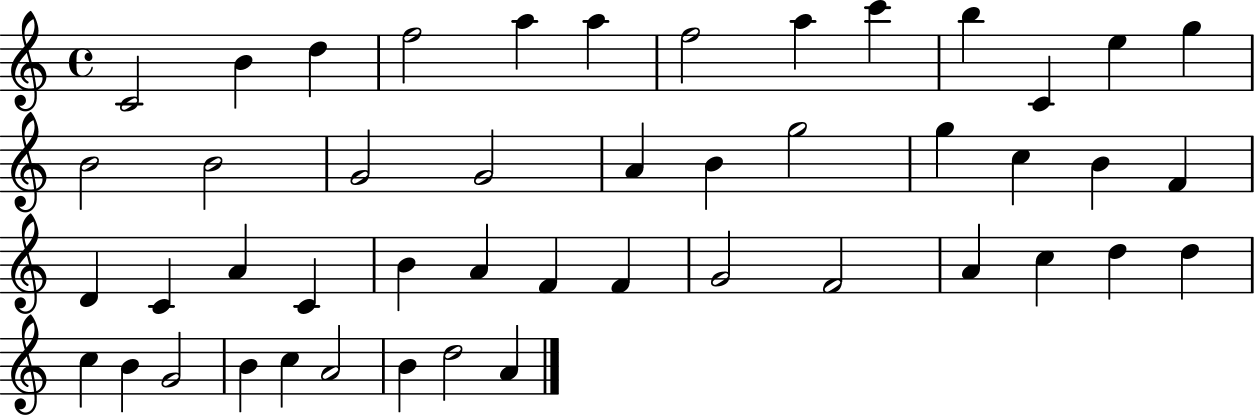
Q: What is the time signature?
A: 4/4